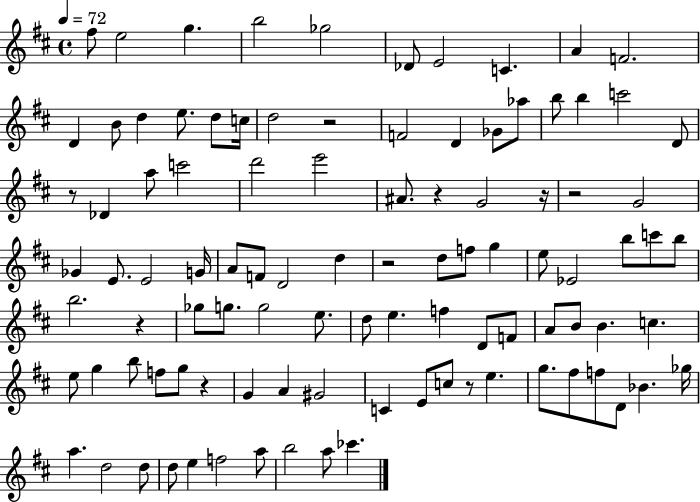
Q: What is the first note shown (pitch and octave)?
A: F#5